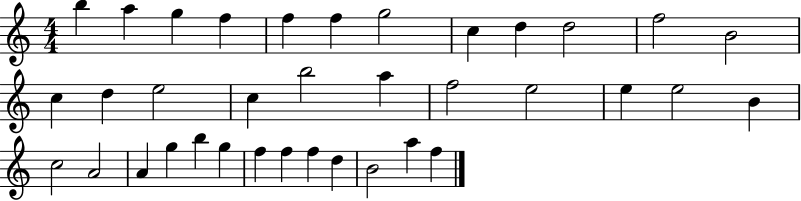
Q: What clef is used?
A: treble